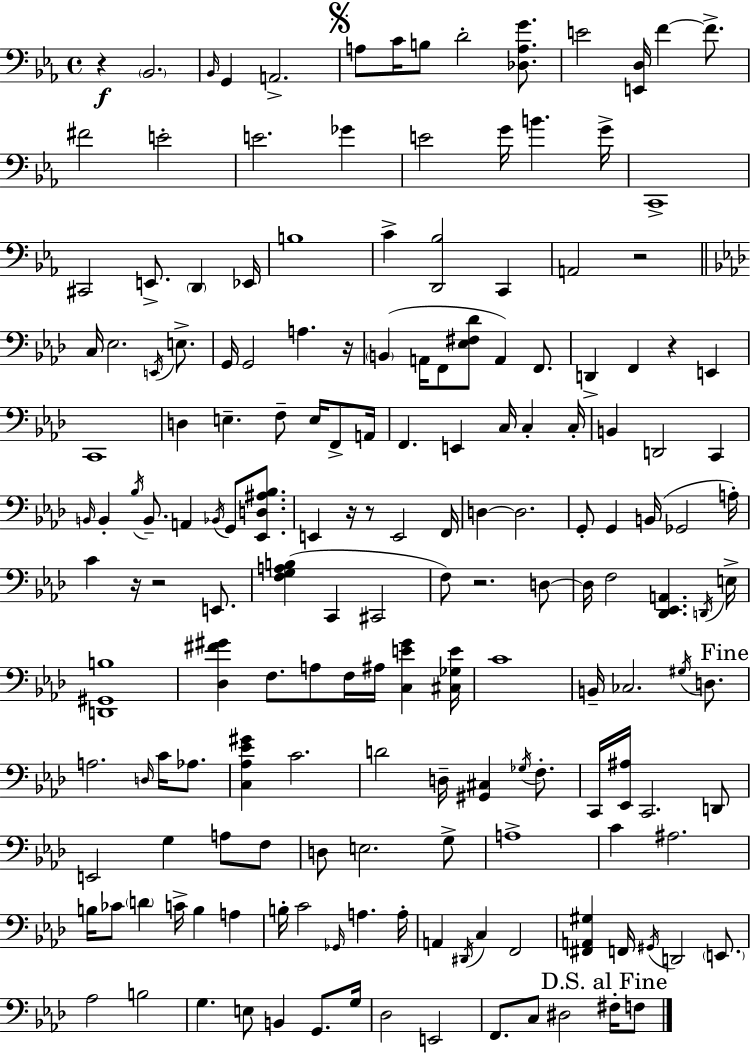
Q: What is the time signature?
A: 4/4